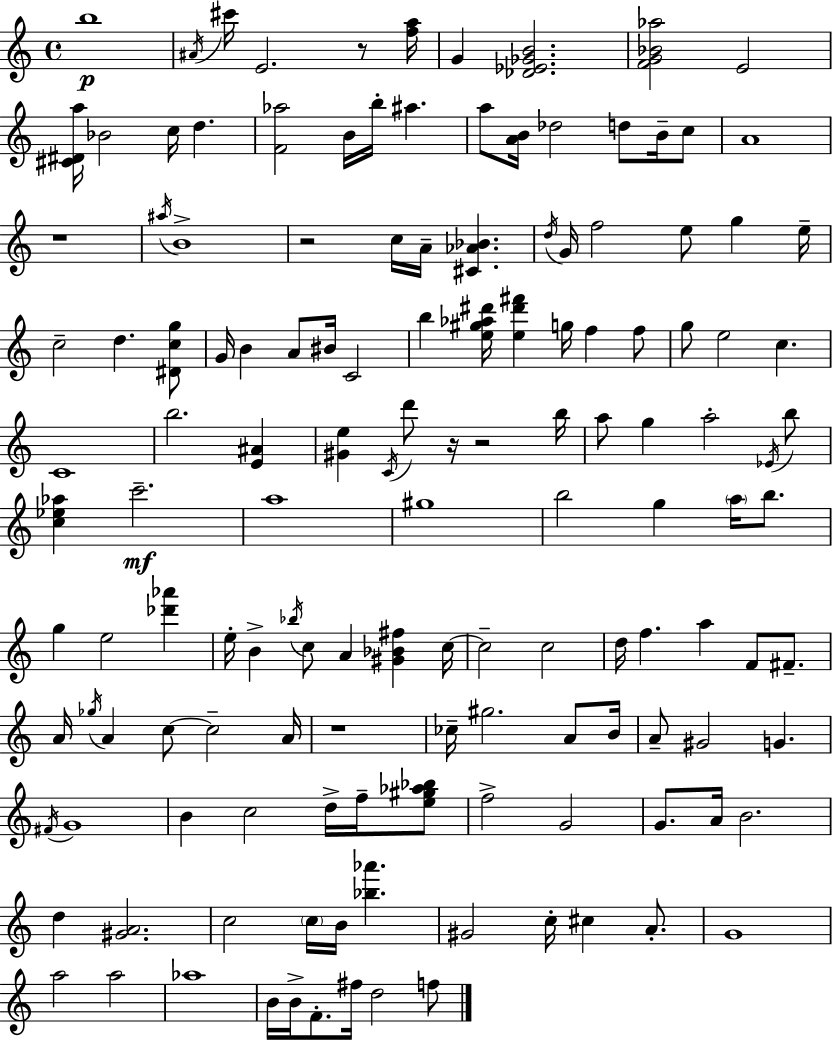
X:1
T:
M:C
L:1/8
K:Am
!p!b8 | {/^A/2} ^c'/2 E6 z [f=a]/2 | G2 [_D_E_GB]6 | [FG_B_a]4 E4 |
[^C^Da]/2 _B4 =c/2 =d3 | [F_a]4 B/2 .b/2 ^a3 | a [AB]/2 _d4 =d !tenuto!B/2 c | A8 |
z8 | {/^a/2} !accent!B8 | z4 c/2 !tenuto!A/2 [^C_A_B]3 | {/d/2} G/2 f4 e g2 !tenuto!e/2 |
!tenuto!c4 d3 [^Dcg] | G/2 B2 A ^B/2 C4 | b2 [e^g_a^d']/2 [e^d'^f']2 =g/2 =f2 =f | g e4 c3 |
C8 | b6 [E^A]2 | [^Ge]2 {/C/2} d' z/2 z4 b/2 | a g2 .a4 {/_E/2} b |
[c_e_a]2 !mf!!tenuto!c'6 | a8 | ^g8 | b4 g2 a/2 b3/2 |
g2 e4 [_d'_a']2 | .e/2 !accent!B2 {/_b/2} c A2 [^G_B^f]2 c/2- | !tenuto!c4 c4 | d/2 f3 a2 F !tenuto!^F3/2 |
A/2 {/_g/2} A2 c- !tenuto!c4 A/2 | z8 | !tenuto!_c/2 ^g6 A B/2 | !tenuto!A ^G4 =G3 |
{/^F/2} G8 | B2 c4 !accent!d/2 !tenuto!f/2 [e^g_a_b] | !accent!f4 G4 | G3/2 A/2 B6 |
d2 [^GA]6 | c4 c/2 B/2 [_b_a']3 | ^G4 .c/2 ^c2 .A3/2 | G8 |
a4 a4 | _a8 | B/2 !accent!B/2 .F3/2 ^f/2 d4 =f |]